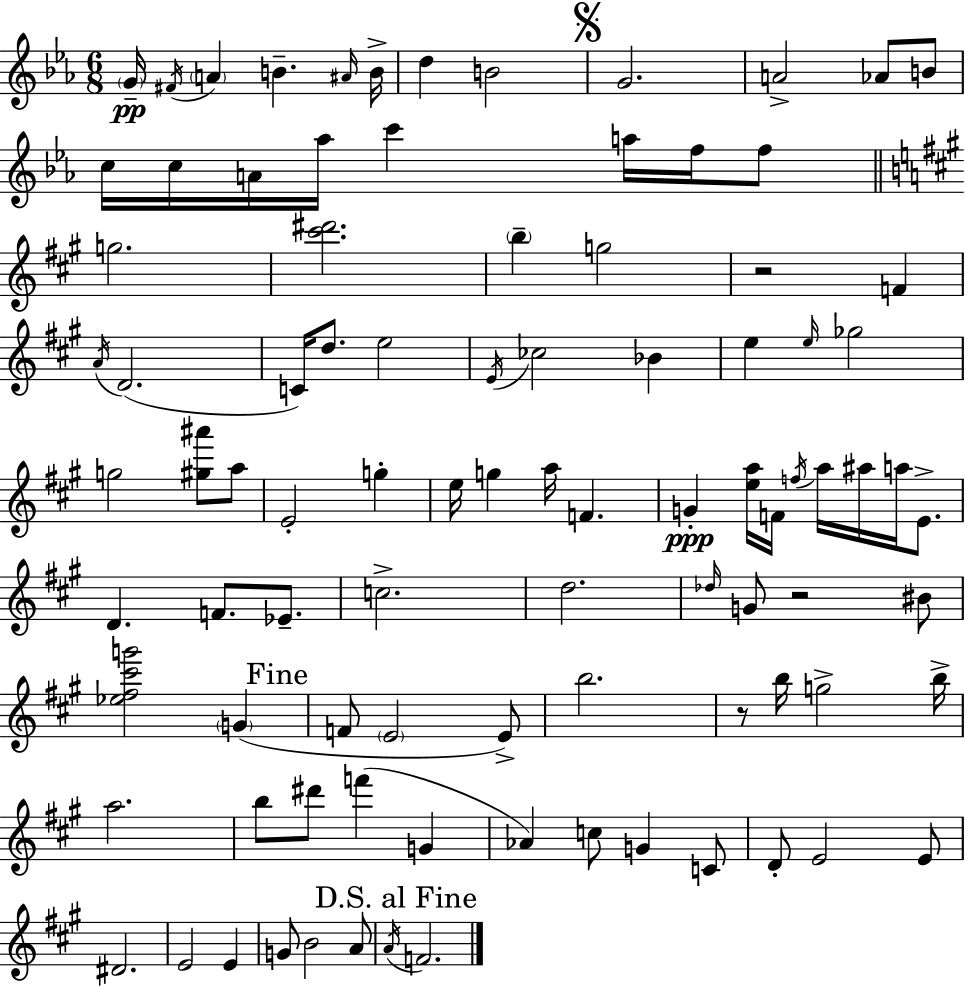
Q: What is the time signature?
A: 6/8